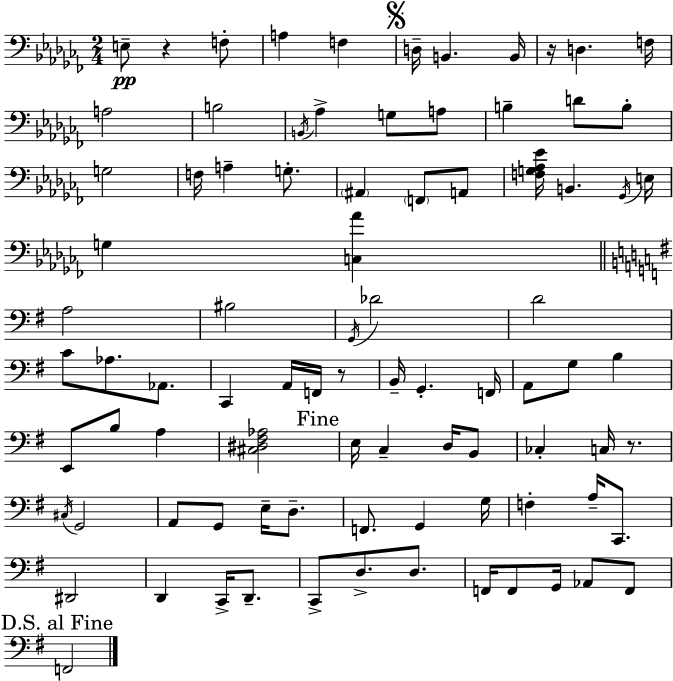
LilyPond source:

{
  \clef bass
  \numericTimeSignature
  \time 2/4
  \key aes \minor
  e8--\pp r4 f8-. | a4 f4 | \mark \markup { \musicglyph "scripts.segno" } d16-- b,4. b,16 | r16 d4. f16 | \break a2 | b2 | \acciaccatura { b,16 } aes4-> g8 a8 | b4-- d'8 b8-. | \break g2 | f16 a4-- g8.-. | \parenthesize ais,4 \parenthesize f,8 a,8 | <f g aes ees'>16 b,4. \acciaccatura { ges,16 } e16 | \break g4 <c aes'>4 | \bar "||" \break \key g \major a2 | bis2 | \acciaccatura { g,16 } des'2 | d'2 | \break c'8 aes8. aes,8. | c,4 a,16 f,16 r8 | b,16-- g,4.-. f,16 | a,8 g8 b4 | \break e,8 b8 a4 | <cis dis fis aes>2 | \once \override Score.RehearsalMark.break-visibility = #begin-of-line-invisible \once \override Score.RehearsalMark.self-alignment-X = #RIGHT \mark "Fine" e16 c4-- d16 b,8 | ces4-. c16 r8. | \break \acciaccatura { cis16 } g,2 | a,8 g,8 e16-- d8.-- | f,8. g,4 g16 | f4-. a16-- c,8. | \break dis,2 | d,4 c,16-> d,8.-- | c,8-> d8.-> d8. | f,16 f,8 g,16 aes,8 f,8 | \break f,2 | \once \override Score.RehearsalMark.break-visibility = #begin-of-line-invisible \once \override Score.RehearsalMark.self-alignment-X = #RIGHT \mark "D.S. al Fine" \bar "|."
}